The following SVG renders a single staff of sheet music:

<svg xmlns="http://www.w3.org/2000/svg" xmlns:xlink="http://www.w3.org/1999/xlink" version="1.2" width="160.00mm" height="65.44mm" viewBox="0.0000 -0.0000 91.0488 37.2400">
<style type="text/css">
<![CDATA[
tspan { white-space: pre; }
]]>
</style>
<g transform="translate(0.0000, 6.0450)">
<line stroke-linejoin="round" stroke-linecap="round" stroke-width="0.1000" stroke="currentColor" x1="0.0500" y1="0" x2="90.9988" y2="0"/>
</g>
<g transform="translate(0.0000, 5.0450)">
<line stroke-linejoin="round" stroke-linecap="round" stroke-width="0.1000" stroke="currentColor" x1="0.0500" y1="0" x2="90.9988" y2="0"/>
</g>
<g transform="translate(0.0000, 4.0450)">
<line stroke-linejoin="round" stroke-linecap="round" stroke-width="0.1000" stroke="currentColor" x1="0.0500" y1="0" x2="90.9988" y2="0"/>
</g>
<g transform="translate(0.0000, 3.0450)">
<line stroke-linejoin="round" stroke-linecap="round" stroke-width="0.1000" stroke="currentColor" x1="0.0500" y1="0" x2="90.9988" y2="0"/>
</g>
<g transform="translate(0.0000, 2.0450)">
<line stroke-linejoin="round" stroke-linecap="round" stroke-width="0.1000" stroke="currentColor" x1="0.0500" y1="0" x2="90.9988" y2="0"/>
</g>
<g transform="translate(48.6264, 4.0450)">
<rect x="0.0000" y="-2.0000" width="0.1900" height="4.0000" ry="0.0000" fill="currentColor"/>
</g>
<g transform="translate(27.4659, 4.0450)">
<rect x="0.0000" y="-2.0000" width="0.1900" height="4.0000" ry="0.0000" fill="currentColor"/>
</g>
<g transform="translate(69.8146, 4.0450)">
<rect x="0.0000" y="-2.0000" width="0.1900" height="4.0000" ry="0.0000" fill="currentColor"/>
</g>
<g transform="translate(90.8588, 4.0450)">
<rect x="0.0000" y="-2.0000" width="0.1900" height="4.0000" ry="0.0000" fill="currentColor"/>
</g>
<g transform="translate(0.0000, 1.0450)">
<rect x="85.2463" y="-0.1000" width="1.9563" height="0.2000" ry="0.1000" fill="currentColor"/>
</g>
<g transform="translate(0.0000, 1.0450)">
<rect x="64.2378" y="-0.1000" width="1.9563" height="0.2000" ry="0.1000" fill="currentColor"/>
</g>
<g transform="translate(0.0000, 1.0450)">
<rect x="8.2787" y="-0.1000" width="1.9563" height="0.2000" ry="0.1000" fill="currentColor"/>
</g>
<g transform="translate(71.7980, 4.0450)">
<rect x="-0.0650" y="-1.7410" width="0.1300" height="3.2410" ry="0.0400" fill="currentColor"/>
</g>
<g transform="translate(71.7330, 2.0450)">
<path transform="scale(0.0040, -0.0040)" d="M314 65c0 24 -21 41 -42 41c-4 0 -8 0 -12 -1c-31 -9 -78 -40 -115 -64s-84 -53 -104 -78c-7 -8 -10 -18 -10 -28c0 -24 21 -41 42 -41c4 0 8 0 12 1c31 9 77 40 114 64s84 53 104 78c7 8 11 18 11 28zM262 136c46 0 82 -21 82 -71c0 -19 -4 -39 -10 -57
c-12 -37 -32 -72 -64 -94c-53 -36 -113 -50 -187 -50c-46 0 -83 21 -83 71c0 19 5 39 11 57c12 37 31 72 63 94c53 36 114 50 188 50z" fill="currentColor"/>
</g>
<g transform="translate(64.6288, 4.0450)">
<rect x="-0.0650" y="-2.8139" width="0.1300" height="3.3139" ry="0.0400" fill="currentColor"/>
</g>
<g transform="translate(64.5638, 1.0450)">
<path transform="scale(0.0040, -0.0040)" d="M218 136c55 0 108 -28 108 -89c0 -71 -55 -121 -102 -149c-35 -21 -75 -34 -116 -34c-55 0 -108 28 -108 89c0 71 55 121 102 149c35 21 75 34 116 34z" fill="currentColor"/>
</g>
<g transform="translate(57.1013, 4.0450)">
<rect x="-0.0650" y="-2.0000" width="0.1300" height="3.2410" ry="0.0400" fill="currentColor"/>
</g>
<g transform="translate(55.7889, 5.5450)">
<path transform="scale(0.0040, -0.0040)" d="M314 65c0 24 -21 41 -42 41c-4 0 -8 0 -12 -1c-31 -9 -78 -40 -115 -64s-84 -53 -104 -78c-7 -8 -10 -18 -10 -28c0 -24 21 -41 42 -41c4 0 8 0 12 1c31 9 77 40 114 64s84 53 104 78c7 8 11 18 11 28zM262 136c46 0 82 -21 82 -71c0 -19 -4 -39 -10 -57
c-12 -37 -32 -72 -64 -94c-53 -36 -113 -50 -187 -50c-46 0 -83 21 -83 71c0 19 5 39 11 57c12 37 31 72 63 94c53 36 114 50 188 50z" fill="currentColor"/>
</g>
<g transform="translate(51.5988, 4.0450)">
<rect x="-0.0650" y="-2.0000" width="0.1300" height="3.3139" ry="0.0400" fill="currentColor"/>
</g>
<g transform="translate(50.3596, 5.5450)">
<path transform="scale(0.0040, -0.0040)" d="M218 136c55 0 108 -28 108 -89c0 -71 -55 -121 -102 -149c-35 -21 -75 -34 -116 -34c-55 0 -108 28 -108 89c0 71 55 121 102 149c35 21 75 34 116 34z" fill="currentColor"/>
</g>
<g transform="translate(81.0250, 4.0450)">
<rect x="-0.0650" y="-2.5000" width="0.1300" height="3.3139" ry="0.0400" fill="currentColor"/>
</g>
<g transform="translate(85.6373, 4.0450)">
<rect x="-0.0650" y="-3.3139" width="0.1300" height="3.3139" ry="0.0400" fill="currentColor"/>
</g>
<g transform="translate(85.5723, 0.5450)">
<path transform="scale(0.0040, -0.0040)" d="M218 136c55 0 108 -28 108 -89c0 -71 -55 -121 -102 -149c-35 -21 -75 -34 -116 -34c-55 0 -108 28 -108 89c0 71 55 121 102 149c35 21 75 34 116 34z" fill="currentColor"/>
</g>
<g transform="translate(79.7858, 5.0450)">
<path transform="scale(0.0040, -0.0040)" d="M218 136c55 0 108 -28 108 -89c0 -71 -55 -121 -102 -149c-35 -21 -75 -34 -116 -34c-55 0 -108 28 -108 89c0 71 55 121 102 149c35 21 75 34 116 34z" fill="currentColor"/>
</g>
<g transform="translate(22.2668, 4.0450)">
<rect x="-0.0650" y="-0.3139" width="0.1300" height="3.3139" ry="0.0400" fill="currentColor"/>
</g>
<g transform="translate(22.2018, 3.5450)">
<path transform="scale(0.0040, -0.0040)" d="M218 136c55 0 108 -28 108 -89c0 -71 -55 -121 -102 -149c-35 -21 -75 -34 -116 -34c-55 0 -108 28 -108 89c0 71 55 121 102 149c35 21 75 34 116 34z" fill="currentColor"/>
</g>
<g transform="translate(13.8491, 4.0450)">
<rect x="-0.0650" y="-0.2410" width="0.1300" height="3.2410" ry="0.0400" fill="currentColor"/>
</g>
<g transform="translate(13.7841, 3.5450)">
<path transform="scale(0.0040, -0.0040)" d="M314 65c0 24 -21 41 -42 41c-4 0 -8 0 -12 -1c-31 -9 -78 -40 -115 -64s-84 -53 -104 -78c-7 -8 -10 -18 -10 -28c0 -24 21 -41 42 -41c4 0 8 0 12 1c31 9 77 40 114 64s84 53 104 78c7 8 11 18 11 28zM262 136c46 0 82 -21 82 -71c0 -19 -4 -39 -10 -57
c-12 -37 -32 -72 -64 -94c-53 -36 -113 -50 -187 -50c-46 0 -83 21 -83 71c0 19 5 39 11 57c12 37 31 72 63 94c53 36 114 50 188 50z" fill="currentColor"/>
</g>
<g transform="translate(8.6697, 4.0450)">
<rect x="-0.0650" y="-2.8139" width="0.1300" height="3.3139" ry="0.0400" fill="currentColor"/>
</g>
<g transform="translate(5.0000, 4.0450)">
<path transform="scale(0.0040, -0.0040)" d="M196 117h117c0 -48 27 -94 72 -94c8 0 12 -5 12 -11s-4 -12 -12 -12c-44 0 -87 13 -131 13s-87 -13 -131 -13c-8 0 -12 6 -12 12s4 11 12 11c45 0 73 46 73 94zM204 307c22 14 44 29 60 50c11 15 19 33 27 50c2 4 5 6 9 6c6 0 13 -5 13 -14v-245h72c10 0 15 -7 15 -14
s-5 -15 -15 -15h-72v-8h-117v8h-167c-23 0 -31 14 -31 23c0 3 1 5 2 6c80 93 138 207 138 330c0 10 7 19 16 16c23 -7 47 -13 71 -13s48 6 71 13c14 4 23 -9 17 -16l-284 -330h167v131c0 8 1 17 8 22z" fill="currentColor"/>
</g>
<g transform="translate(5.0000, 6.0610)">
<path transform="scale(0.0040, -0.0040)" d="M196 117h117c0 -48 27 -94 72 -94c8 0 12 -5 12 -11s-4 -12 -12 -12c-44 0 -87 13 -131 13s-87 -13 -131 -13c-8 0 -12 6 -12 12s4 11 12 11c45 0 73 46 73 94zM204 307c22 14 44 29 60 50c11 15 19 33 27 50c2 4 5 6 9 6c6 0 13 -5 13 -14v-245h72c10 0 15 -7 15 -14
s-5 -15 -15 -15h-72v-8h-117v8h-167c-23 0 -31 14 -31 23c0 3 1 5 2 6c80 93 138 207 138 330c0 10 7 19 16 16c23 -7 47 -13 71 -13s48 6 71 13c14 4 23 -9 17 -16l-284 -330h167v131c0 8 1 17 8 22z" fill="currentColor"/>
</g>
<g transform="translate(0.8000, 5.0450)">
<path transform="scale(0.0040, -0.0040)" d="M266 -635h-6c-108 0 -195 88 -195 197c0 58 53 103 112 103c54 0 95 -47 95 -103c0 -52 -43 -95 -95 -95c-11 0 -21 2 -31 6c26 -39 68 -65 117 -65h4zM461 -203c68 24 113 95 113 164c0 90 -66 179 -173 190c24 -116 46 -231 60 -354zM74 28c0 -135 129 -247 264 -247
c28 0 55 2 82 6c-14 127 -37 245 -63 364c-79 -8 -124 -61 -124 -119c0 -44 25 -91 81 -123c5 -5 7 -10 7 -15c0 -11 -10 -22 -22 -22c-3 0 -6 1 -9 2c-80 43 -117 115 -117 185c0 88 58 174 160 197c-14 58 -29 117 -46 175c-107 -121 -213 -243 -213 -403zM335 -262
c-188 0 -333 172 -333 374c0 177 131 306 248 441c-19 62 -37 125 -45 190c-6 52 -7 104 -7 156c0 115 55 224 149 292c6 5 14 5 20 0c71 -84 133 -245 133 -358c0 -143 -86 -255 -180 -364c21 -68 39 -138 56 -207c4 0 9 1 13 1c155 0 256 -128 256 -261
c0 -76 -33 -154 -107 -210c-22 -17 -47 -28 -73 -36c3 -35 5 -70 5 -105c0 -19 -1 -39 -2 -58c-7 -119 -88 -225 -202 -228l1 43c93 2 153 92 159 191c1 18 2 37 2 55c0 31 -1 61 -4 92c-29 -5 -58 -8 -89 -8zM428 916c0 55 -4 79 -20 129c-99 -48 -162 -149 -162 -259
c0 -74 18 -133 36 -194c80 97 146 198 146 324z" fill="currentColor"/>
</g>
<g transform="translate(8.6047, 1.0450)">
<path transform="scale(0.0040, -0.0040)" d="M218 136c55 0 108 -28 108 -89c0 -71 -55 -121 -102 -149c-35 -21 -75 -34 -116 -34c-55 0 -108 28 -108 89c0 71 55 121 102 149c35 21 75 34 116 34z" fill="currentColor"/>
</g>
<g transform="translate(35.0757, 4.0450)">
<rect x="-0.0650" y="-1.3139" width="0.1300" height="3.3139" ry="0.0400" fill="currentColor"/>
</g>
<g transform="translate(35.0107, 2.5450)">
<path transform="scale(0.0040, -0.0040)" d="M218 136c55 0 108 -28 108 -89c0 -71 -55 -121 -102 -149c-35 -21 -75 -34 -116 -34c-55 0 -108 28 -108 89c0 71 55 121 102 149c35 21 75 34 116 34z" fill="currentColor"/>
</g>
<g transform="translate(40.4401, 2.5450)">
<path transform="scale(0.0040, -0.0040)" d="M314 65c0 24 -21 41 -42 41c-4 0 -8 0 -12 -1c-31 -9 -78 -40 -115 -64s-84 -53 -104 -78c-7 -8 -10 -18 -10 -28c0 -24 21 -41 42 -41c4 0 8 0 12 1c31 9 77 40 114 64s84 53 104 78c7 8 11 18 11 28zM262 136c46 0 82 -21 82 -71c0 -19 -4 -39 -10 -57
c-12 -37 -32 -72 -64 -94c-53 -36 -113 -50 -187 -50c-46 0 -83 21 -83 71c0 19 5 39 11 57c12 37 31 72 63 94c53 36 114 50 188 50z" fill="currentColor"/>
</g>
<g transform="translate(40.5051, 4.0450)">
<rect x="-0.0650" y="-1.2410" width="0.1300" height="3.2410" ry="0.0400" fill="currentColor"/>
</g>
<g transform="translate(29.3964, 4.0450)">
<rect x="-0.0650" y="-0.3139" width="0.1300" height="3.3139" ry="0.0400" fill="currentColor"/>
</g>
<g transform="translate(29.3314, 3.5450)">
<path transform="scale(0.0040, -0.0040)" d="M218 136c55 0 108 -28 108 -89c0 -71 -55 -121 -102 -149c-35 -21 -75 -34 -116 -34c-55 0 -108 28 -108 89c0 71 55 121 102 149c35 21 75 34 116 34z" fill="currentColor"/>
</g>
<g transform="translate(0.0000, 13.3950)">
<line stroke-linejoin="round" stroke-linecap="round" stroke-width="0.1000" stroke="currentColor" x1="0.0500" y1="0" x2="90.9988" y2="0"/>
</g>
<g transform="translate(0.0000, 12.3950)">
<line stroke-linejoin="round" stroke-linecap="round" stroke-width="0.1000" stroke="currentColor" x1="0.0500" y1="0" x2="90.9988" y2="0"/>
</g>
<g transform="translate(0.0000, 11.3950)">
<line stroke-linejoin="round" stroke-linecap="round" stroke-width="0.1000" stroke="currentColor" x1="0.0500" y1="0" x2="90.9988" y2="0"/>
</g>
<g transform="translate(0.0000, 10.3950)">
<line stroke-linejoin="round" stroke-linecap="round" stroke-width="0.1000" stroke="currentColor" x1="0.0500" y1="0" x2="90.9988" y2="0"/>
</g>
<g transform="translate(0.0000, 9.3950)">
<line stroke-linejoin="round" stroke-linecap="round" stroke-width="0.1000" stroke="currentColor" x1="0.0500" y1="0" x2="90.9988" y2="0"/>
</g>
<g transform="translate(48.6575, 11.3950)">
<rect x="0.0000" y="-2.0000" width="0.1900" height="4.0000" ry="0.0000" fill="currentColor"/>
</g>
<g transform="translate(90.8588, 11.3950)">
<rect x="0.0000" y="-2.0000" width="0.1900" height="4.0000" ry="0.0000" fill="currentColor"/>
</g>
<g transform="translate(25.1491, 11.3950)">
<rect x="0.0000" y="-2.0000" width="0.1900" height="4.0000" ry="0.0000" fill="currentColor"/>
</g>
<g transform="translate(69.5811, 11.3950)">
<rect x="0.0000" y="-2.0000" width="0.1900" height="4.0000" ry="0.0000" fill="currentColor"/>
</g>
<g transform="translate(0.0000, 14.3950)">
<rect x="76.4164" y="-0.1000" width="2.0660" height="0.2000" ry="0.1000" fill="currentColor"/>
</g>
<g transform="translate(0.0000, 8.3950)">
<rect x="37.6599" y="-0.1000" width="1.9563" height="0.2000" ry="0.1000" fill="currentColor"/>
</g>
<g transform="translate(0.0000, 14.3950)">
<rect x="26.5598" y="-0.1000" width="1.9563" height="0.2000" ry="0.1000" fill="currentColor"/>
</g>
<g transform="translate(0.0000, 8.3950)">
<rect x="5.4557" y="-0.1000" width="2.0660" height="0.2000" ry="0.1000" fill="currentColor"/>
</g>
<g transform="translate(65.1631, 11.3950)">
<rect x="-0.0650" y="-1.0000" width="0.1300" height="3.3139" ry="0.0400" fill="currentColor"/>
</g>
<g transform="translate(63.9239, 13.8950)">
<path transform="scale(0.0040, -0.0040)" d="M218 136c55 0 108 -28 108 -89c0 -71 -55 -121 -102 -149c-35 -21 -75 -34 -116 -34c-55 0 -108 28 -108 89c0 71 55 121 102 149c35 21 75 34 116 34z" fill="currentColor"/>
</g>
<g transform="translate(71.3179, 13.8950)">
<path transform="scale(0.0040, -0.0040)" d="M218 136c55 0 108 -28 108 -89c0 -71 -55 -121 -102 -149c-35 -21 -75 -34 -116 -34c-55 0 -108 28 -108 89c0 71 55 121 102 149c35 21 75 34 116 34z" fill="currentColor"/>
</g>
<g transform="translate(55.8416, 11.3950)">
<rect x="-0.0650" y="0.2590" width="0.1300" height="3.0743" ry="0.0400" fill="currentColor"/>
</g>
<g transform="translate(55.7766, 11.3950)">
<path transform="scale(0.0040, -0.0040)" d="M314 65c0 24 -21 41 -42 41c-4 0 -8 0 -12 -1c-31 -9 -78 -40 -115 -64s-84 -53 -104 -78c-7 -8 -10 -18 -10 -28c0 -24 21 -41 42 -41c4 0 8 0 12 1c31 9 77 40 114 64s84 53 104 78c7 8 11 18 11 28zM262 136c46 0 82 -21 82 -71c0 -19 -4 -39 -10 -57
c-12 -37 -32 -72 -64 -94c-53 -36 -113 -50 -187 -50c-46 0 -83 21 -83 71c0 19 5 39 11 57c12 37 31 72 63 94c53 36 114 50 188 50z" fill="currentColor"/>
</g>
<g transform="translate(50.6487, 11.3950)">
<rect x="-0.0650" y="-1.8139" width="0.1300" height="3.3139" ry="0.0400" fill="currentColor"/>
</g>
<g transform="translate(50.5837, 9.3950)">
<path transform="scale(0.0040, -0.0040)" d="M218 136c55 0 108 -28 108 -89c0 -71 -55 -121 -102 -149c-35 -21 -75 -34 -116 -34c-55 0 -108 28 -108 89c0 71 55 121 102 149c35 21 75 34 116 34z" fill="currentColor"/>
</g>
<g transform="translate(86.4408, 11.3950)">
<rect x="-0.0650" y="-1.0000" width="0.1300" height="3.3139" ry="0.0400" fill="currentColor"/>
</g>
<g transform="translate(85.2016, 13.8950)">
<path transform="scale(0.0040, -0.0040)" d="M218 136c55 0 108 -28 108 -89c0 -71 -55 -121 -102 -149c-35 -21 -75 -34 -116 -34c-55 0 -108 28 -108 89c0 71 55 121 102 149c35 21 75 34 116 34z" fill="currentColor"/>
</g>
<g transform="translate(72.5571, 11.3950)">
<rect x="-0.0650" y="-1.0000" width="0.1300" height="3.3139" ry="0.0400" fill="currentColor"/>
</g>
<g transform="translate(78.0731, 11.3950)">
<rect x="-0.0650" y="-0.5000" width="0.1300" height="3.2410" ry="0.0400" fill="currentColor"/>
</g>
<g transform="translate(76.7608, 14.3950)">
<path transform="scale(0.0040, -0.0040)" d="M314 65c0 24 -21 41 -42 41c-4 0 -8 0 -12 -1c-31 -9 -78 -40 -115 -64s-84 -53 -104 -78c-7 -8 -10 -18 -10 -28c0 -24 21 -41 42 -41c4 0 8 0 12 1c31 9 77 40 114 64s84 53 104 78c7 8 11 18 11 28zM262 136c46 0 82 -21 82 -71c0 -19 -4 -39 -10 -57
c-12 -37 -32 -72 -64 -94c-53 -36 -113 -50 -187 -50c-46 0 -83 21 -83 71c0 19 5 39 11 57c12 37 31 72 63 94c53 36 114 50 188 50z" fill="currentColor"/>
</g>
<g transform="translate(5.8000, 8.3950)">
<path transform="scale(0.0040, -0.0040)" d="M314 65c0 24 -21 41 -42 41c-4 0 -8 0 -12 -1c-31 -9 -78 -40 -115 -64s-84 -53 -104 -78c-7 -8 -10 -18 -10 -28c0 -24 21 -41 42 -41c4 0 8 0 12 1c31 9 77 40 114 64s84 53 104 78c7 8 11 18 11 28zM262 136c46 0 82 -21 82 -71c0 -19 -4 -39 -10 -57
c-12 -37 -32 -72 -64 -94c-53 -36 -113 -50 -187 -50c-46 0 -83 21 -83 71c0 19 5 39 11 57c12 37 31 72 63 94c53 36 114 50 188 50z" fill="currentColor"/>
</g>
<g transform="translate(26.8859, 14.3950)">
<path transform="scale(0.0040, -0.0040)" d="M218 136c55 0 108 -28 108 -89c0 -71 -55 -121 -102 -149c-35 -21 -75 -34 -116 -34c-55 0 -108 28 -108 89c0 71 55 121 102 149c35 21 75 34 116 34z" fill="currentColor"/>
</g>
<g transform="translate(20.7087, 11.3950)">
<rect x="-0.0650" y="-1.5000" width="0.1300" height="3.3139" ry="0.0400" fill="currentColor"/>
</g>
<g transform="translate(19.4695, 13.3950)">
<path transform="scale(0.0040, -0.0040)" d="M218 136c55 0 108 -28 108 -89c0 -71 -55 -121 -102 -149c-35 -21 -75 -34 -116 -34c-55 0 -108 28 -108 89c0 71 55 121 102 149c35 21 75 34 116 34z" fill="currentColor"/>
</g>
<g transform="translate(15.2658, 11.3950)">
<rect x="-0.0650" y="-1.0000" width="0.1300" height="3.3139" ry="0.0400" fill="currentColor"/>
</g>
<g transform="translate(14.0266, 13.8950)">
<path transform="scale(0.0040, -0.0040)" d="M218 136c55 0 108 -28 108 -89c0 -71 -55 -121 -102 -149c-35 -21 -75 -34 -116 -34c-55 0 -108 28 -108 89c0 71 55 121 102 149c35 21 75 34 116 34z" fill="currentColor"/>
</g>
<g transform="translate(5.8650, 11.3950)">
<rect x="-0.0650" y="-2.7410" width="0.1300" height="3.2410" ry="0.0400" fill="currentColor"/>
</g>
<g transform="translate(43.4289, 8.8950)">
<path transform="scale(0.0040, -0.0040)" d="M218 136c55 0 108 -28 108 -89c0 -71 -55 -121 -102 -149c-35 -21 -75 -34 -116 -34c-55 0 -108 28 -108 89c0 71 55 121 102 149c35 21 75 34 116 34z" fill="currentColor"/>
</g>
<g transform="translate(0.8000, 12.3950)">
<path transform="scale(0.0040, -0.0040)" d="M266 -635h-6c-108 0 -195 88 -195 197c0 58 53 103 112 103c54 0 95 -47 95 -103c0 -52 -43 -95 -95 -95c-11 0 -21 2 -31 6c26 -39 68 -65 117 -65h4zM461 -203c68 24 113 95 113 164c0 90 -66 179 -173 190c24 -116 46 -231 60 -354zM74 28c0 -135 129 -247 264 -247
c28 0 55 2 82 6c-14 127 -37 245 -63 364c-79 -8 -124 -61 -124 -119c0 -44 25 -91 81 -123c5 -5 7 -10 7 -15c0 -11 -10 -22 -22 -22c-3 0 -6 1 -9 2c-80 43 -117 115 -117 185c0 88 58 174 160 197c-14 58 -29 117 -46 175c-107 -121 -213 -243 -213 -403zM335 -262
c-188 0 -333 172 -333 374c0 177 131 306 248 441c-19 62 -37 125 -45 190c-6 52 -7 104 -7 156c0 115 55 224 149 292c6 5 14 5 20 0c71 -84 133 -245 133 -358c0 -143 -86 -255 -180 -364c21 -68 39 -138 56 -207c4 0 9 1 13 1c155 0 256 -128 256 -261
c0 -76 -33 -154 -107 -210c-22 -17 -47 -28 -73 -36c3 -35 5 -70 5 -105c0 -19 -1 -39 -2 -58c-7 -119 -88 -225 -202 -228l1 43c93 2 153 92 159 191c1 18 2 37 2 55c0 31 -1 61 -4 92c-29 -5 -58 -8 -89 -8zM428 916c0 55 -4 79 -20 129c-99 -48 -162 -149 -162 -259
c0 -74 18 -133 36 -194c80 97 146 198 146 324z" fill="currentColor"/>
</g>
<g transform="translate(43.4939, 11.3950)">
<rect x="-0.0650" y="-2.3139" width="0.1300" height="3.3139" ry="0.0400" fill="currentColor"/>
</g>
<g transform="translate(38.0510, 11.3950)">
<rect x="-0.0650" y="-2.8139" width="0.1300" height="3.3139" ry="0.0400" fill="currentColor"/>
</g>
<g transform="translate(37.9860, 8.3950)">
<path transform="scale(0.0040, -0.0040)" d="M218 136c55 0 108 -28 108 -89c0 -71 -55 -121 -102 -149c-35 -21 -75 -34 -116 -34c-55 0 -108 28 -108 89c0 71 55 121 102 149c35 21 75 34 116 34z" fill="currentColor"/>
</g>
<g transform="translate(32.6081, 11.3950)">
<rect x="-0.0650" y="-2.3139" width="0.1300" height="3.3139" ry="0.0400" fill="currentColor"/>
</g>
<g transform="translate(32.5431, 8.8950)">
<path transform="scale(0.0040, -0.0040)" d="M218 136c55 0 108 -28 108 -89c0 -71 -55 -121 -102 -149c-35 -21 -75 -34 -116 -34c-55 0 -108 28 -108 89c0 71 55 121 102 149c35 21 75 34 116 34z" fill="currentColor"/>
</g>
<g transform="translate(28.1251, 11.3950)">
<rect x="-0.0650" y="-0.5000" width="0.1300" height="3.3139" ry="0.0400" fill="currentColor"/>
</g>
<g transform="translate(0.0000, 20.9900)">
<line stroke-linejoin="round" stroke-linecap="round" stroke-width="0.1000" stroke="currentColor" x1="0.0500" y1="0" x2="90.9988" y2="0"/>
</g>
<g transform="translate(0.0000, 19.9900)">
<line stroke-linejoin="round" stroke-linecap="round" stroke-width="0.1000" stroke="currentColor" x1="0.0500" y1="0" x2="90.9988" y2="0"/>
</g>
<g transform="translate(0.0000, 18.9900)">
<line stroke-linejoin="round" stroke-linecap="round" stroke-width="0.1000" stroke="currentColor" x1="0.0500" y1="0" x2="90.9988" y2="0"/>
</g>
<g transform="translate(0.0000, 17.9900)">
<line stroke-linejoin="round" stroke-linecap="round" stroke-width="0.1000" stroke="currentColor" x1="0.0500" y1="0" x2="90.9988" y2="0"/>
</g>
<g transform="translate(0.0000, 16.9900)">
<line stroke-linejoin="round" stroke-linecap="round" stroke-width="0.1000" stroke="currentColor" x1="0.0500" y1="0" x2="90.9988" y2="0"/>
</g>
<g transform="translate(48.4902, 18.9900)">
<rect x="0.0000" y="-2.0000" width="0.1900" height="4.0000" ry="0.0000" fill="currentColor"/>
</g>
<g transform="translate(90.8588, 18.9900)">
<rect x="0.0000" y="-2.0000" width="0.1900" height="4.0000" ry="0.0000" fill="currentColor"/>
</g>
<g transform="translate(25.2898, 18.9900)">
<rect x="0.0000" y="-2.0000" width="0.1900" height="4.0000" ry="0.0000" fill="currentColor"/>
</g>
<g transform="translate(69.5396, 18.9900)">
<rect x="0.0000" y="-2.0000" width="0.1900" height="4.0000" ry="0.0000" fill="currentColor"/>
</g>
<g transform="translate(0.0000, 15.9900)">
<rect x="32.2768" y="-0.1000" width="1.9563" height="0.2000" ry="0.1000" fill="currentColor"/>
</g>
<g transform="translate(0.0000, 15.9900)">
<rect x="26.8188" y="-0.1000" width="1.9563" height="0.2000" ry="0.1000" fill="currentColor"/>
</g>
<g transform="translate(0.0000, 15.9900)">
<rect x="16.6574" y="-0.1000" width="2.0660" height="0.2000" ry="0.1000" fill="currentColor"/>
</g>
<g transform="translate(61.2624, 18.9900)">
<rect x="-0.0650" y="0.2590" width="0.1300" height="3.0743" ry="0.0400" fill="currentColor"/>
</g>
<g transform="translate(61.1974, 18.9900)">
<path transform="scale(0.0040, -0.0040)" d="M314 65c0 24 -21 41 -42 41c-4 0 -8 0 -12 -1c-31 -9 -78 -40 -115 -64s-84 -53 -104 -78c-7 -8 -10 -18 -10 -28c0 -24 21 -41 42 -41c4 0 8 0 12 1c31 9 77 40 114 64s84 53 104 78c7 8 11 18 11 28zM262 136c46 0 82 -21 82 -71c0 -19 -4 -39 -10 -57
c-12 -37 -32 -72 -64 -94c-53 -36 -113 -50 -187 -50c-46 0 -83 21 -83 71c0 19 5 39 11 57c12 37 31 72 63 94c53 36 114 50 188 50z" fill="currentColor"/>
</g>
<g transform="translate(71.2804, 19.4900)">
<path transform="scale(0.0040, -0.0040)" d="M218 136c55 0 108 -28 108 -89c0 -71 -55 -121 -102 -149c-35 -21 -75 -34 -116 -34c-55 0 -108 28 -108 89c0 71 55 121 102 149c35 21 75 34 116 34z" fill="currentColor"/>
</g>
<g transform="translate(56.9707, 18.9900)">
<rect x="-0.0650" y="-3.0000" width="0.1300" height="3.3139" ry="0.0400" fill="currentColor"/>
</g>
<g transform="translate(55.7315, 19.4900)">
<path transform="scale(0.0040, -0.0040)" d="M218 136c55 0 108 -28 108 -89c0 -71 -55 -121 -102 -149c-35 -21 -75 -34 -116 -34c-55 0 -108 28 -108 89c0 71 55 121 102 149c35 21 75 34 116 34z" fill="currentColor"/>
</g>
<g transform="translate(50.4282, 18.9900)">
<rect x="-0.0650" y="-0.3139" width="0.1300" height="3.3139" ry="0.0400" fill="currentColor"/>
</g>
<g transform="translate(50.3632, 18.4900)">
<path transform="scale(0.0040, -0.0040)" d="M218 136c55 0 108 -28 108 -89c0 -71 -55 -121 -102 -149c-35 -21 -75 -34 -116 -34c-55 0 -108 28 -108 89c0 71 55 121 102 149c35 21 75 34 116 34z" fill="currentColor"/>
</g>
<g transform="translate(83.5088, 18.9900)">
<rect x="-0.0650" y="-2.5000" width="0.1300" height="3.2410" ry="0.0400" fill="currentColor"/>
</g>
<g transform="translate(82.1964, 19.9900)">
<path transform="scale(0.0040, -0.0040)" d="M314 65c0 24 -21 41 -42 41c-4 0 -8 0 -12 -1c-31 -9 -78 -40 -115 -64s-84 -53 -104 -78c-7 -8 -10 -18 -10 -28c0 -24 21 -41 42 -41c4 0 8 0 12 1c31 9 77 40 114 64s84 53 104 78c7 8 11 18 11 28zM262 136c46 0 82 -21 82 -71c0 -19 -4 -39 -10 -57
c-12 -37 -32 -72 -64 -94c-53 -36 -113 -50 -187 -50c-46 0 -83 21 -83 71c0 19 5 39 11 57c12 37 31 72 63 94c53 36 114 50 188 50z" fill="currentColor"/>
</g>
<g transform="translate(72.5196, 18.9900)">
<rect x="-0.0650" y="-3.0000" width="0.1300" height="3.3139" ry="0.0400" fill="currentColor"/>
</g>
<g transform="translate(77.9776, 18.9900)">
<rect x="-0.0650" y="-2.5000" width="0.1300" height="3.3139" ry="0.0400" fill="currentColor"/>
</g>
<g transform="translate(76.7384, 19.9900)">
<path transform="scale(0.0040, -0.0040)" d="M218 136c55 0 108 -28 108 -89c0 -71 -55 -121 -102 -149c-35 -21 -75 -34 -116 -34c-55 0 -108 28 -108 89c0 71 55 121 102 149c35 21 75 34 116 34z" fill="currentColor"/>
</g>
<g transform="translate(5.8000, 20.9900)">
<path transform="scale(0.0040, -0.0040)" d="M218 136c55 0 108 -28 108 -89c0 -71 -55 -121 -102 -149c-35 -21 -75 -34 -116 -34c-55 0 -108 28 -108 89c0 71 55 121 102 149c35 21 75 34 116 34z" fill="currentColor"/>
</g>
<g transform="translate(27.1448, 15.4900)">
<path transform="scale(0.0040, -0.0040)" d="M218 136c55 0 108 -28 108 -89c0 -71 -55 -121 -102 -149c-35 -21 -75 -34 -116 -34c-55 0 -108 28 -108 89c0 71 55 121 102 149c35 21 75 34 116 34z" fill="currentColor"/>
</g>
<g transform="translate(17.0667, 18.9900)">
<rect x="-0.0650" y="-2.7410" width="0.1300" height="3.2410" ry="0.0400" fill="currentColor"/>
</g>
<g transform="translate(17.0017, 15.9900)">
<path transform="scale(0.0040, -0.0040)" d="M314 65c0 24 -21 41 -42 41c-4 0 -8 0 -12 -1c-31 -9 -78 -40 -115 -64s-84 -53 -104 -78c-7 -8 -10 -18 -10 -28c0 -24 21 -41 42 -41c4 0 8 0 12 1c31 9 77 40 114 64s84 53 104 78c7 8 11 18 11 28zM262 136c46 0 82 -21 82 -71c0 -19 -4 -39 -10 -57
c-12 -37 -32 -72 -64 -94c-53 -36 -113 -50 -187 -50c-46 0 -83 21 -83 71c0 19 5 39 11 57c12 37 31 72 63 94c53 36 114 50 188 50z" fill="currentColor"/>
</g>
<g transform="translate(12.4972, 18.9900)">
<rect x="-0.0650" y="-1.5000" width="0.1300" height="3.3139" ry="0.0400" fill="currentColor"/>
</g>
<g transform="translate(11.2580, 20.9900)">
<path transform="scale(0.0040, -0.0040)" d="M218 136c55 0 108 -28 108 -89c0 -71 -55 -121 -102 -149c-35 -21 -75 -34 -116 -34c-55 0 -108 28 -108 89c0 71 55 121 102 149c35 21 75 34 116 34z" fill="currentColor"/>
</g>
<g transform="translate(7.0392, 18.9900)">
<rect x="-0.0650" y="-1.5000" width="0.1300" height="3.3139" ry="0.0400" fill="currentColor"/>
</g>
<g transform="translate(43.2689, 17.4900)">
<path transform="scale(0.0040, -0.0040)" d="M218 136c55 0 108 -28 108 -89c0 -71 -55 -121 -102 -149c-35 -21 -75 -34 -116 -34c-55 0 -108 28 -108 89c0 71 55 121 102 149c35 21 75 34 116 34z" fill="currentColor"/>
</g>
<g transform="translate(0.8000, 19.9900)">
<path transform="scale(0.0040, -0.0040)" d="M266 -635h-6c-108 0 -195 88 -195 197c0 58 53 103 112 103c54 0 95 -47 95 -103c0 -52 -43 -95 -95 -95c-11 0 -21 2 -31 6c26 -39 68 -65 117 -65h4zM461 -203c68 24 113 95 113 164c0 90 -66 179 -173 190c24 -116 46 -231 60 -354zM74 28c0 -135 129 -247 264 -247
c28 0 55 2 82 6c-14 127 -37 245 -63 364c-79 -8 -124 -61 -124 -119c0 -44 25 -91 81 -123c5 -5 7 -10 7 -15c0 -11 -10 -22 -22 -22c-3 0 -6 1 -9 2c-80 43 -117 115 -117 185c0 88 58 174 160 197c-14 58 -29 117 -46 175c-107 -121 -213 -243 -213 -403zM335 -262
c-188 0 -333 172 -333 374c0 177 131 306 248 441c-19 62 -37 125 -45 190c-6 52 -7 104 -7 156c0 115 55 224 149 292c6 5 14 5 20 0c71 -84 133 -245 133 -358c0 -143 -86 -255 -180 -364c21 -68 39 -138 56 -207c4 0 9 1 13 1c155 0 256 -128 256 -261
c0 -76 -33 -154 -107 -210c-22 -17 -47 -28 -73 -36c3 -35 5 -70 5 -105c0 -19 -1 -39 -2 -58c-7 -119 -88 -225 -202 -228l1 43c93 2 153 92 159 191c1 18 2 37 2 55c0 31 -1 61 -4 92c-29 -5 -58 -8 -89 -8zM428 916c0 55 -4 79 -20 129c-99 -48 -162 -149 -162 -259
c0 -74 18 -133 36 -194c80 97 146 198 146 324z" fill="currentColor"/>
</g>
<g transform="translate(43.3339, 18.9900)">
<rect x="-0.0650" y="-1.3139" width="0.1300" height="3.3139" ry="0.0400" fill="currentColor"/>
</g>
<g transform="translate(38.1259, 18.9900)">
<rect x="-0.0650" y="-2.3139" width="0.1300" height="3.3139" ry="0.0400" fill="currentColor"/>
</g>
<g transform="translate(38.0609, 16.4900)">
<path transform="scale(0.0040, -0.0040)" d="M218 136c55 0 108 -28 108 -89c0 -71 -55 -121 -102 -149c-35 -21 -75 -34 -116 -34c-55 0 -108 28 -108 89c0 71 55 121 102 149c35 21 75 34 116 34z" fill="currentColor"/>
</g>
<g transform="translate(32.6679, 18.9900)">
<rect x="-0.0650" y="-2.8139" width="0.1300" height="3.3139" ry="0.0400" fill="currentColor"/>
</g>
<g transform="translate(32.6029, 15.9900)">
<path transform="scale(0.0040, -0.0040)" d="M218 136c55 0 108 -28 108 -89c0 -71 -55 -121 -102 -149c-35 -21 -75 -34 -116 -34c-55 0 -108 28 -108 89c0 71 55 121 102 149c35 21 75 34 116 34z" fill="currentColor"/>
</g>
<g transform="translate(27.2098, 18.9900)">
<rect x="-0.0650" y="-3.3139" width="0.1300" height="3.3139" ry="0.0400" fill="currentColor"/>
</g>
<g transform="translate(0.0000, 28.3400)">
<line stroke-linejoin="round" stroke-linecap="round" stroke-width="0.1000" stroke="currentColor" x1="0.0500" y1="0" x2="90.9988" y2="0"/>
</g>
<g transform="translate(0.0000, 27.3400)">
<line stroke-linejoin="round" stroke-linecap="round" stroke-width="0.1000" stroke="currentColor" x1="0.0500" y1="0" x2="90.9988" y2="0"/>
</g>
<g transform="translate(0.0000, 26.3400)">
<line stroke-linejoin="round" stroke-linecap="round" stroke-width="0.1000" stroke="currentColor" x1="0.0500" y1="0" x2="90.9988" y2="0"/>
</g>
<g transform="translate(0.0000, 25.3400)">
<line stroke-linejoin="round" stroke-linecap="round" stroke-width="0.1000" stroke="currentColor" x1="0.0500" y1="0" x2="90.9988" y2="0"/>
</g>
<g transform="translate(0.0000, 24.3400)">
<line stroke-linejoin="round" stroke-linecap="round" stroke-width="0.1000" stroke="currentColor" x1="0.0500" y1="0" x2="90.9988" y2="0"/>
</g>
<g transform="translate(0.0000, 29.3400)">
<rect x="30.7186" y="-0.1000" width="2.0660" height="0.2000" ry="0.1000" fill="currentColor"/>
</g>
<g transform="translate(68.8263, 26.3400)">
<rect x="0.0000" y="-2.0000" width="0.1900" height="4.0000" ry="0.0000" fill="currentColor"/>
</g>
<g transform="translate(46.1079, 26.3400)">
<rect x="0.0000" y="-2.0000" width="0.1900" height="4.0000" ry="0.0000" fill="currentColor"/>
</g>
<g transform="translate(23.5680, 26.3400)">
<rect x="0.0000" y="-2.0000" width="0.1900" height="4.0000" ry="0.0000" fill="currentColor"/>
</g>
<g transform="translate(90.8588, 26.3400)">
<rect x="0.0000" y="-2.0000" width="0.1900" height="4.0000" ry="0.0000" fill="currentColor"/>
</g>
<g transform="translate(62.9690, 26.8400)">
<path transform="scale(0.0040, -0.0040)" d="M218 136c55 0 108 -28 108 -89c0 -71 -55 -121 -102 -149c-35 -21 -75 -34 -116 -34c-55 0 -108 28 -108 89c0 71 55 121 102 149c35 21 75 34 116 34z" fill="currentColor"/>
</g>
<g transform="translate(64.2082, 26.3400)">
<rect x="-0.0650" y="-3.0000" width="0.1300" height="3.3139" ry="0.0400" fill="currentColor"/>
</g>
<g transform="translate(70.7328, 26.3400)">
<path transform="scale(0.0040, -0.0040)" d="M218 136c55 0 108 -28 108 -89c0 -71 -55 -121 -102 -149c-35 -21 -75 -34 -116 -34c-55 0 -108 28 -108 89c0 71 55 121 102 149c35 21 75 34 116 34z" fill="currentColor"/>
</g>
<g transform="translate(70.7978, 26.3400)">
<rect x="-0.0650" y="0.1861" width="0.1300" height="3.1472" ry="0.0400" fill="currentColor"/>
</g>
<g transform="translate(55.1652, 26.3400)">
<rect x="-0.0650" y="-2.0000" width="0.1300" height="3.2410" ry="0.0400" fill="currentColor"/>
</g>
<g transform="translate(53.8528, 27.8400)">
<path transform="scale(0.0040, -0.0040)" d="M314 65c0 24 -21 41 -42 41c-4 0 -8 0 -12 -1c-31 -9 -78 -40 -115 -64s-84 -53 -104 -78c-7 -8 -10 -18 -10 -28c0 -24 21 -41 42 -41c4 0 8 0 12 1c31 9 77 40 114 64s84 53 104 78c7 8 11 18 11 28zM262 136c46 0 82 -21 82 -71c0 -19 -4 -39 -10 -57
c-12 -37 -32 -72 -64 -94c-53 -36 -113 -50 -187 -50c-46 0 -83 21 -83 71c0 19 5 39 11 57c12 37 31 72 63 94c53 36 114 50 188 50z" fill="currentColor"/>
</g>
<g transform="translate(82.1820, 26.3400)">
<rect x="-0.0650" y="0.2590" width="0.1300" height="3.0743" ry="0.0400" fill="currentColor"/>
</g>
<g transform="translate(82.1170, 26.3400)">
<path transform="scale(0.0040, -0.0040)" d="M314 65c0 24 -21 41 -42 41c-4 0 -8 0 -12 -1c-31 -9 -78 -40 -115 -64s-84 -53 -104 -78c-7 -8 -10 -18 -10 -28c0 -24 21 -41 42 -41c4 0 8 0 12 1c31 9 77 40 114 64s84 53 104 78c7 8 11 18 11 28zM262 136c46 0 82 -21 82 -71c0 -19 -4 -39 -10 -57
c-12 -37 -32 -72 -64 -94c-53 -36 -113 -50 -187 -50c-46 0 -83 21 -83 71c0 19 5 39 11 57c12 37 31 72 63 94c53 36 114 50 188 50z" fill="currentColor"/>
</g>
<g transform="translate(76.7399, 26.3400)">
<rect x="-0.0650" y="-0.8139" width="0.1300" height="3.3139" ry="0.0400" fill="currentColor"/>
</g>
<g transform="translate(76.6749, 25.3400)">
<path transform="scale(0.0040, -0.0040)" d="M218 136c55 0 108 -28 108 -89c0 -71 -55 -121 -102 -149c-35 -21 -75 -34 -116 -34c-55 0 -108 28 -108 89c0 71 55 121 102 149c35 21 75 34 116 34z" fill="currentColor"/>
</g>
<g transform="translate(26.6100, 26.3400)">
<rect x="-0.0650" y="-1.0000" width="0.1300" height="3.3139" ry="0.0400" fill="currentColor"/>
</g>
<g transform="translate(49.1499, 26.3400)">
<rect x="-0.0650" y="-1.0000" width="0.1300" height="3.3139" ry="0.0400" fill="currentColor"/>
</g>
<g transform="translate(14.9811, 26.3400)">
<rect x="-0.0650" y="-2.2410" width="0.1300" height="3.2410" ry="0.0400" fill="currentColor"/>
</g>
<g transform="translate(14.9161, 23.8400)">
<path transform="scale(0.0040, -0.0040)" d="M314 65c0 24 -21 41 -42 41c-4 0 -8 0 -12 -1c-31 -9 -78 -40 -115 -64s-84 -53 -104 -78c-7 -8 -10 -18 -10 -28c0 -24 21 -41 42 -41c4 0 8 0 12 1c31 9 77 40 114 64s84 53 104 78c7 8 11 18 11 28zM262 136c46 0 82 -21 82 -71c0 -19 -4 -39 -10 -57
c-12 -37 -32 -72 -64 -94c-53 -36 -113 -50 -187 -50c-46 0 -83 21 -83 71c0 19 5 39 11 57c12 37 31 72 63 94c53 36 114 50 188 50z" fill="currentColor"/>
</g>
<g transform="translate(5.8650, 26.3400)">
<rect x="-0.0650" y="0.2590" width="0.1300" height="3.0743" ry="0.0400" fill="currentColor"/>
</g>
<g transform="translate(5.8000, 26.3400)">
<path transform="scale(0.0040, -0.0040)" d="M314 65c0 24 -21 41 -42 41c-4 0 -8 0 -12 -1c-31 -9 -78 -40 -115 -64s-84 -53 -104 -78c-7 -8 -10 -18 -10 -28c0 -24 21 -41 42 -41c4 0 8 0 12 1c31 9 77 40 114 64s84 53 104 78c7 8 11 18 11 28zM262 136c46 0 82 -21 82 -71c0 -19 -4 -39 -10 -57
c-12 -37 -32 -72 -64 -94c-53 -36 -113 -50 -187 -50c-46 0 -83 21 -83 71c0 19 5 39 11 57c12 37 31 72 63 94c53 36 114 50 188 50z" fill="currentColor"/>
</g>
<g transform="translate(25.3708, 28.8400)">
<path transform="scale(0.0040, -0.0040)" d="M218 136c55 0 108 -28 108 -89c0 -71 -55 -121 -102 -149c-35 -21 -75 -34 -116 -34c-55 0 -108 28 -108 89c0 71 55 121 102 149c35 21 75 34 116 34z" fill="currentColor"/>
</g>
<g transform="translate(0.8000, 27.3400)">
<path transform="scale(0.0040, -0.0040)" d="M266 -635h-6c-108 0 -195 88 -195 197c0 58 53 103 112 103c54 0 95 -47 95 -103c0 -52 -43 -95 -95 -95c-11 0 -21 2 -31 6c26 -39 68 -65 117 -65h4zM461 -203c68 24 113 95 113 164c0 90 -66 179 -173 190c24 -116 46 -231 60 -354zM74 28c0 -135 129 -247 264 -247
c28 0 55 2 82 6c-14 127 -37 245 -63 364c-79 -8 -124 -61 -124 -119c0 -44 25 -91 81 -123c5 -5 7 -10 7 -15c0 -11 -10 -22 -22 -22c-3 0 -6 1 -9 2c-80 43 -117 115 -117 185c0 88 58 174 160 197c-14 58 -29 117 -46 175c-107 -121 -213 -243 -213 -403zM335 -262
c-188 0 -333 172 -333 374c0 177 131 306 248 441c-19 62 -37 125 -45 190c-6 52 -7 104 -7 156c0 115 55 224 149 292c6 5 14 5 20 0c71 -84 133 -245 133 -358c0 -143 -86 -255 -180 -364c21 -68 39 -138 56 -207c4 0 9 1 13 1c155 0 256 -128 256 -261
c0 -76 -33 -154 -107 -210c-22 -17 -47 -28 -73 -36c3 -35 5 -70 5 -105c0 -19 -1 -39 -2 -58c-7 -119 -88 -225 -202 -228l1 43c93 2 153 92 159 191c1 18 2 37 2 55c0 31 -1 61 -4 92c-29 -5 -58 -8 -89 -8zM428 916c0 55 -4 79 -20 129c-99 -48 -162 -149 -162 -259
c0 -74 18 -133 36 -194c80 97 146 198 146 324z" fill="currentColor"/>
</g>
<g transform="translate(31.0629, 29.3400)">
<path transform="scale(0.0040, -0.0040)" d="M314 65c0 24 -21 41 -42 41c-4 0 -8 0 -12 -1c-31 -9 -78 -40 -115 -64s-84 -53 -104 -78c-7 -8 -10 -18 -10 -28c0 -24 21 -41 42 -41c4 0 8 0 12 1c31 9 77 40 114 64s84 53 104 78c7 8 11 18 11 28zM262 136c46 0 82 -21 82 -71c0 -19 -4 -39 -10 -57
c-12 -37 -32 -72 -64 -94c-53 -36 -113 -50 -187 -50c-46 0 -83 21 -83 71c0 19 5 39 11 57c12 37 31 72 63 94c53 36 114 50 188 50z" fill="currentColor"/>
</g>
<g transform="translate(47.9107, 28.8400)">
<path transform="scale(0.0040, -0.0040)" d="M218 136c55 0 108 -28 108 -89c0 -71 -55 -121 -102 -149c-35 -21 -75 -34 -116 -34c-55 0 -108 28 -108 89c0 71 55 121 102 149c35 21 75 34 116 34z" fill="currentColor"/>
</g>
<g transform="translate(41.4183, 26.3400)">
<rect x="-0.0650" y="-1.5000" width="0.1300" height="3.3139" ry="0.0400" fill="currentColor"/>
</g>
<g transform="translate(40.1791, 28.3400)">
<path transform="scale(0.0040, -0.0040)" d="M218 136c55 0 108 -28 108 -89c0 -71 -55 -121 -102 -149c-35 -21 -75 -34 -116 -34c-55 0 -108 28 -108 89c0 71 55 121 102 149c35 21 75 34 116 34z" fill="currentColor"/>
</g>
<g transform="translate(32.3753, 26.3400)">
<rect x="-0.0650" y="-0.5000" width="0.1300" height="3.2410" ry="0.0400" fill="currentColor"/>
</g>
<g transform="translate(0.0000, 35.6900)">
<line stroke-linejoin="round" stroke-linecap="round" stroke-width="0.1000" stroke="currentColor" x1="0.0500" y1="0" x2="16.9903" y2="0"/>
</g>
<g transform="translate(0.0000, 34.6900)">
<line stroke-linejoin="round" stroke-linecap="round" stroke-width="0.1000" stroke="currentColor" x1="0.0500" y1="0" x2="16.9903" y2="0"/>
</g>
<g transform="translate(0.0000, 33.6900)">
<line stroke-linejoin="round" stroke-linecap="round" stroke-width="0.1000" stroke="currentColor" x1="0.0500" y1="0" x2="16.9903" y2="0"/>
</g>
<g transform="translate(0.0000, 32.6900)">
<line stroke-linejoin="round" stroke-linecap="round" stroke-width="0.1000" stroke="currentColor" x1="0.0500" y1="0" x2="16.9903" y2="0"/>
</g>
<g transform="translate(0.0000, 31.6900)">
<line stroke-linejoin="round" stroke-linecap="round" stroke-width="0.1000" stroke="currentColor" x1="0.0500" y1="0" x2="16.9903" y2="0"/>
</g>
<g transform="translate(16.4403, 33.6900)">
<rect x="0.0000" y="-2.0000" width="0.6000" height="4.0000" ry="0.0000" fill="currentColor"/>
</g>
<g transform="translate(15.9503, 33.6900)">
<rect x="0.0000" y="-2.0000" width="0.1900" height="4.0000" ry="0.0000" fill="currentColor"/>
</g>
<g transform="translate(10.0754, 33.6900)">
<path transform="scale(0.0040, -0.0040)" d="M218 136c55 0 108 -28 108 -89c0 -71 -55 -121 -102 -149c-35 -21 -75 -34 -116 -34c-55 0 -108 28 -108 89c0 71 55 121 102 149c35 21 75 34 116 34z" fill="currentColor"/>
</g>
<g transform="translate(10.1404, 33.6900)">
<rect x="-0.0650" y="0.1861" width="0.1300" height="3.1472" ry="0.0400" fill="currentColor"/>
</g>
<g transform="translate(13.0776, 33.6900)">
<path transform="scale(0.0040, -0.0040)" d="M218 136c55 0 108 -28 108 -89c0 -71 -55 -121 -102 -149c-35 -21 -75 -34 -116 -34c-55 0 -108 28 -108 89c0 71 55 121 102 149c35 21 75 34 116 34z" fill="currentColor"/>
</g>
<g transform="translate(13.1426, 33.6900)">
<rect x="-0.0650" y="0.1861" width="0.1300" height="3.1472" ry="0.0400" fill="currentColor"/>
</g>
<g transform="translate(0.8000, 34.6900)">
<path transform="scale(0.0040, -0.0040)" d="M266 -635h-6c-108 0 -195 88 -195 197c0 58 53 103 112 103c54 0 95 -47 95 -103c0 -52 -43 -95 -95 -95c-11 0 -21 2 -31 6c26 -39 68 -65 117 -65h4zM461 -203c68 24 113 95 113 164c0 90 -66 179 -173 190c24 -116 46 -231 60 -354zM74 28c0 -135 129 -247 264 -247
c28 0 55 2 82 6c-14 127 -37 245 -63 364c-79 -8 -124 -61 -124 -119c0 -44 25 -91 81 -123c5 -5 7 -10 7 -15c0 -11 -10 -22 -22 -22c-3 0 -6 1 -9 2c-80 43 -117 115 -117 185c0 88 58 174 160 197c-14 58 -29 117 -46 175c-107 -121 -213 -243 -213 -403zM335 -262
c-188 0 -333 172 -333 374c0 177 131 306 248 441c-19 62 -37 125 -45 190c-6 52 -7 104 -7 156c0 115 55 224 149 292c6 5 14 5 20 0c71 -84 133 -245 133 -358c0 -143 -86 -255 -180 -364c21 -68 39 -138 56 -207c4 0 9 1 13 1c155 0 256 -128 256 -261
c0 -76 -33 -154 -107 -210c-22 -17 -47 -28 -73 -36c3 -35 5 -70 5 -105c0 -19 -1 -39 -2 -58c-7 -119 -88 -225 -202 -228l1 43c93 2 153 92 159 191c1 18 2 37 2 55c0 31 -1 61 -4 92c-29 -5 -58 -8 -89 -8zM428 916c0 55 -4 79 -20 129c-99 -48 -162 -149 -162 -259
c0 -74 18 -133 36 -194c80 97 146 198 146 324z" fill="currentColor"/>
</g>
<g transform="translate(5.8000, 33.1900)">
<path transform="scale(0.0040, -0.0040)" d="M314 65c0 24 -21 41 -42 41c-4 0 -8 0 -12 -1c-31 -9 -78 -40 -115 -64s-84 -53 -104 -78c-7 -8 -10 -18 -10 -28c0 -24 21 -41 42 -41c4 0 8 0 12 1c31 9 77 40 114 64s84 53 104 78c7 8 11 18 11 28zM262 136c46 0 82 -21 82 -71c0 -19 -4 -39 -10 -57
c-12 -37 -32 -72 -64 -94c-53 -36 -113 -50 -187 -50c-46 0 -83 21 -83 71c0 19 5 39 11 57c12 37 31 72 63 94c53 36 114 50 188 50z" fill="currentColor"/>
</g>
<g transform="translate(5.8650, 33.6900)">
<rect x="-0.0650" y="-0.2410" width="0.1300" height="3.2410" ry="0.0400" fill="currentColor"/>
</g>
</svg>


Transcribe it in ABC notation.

X:1
T:
M:4/4
L:1/8
K:C
a2 c4 c2 | c2 e2 e4 | F2 F4 a2 | f4 G2 b2 |
a4 D2 E2 | C2 g2 a2 g2 | f2 B4 D2 | D2 C4 D2 |
E2 E2 a4 | b2 a2 g2 e2 | c2 A2 B4 | A2 G2 G4 |
B4 g4 | D2 C4 E2 | D2 F4 A2 | B2 d2 B4 |
c4 B2 B2 |]